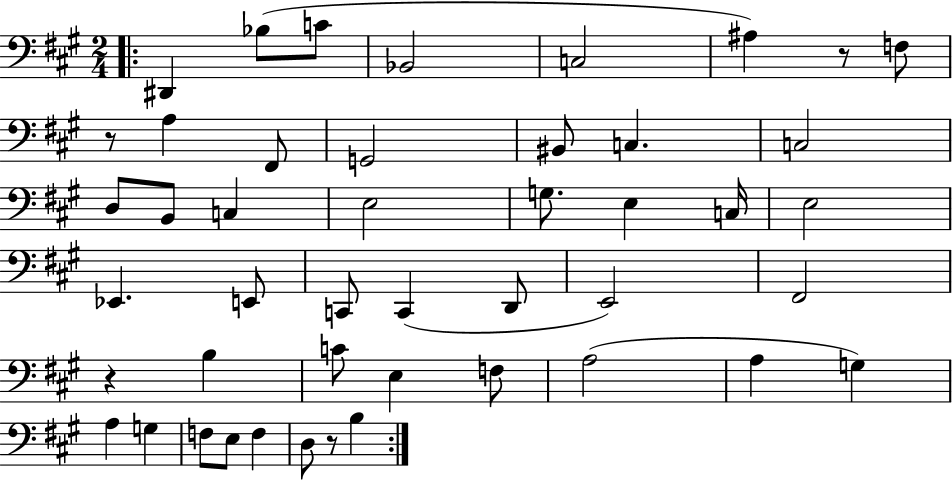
{
  \clef bass
  \numericTimeSignature
  \time 2/4
  \key a \major
  \repeat volta 2 { \bar ".|:" dis,4 bes8( c'8 | bes,2 | c2 | ais4) r8 f8 | \break r8 a4 fis,8 | g,2 | bis,8 c4. | c2 | \break d8 b,8 c4 | e2 | g8. e4 c16 | e2 | \break ees,4. e,8 | c,8 c,4( d,8 | e,2) | fis,2 | \break r4 b4 | c'8 e4 f8 | a2( | a4 g4) | \break a4 g4 | f8 e8 f4 | d8 r8 b4 | }
}